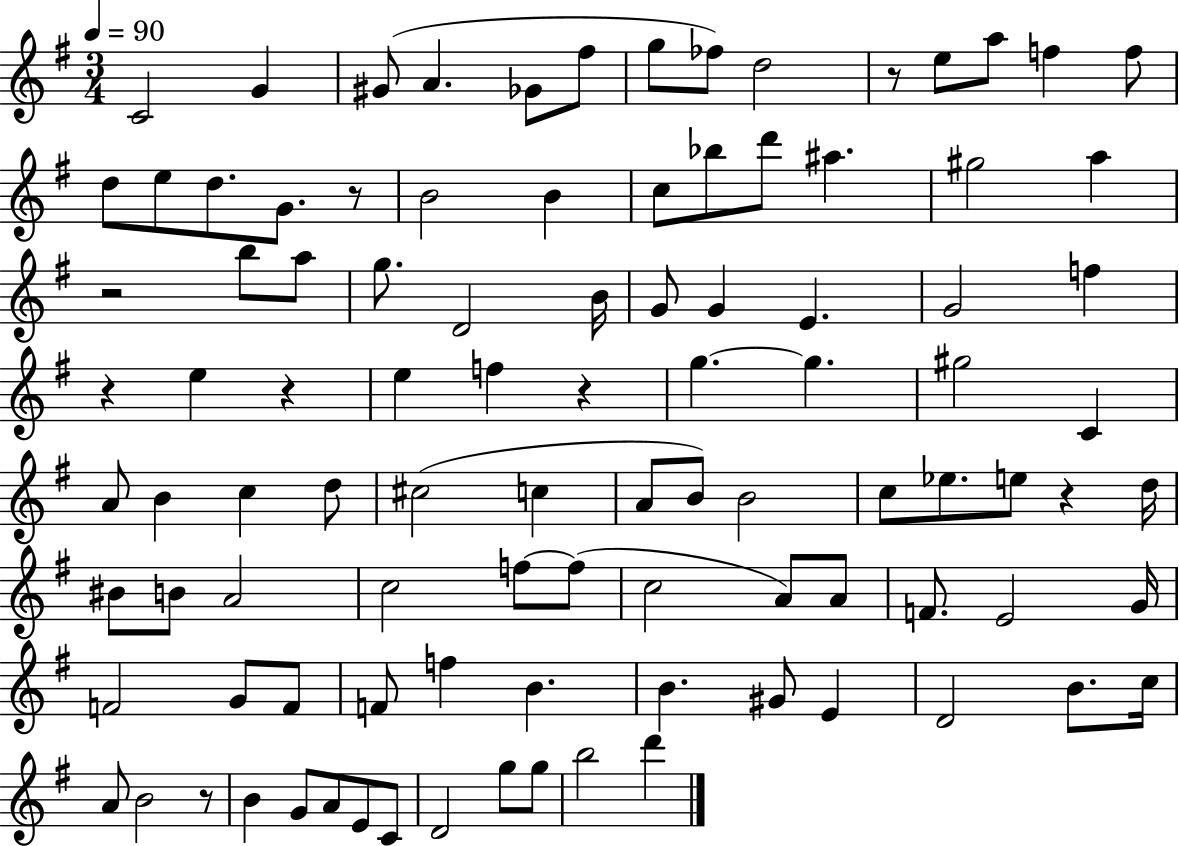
{
  \clef treble
  \numericTimeSignature
  \time 3/4
  \key g \major
  \tempo 4 = 90
  c'2 g'4 | gis'8( a'4. ges'8 fis''8 | g''8 fes''8) d''2 | r8 e''8 a''8 f''4 f''8 | \break d''8 e''8 d''8. g'8. r8 | b'2 b'4 | c''8 bes''8 d'''8 ais''4. | gis''2 a''4 | \break r2 b''8 a''8 | g''8. d'2 b'16 | g'8 g'4 e'4. | g'2 f''4 | \break r4 e''4 r4 | e''4 f''4 r4 | g''4.~ g''4. | gis''2 c'4 | \break a'8 b'4 c''4 d''8 | cis''2( c''4 | a'8 b'8) b'2 | c''8 ees''8. e''8 r4 d''16 | \break bis'8 b'8 a'2 | c''2 f''8~ f''8( | c''2 a'8) a'8 | f'8. e'2 g'16 | \break f'2 g'8 f'8 | f'8 f''4 b'4. | b'4. gis'8 e'4 | d'2 b'8. c''16 | \break a'8 b'2 r8 | b'4 g'8 a'8 e'8 c'8 | d'2 g''8 g''8 | b''2 d'''4 | \break \bar "|."
}